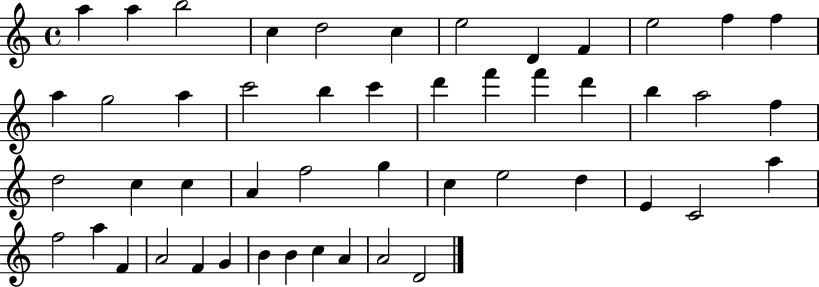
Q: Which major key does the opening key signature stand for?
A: C major